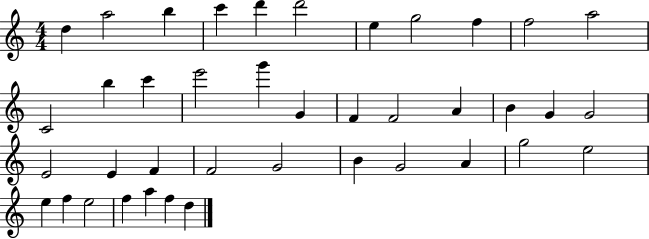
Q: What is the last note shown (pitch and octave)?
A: D5